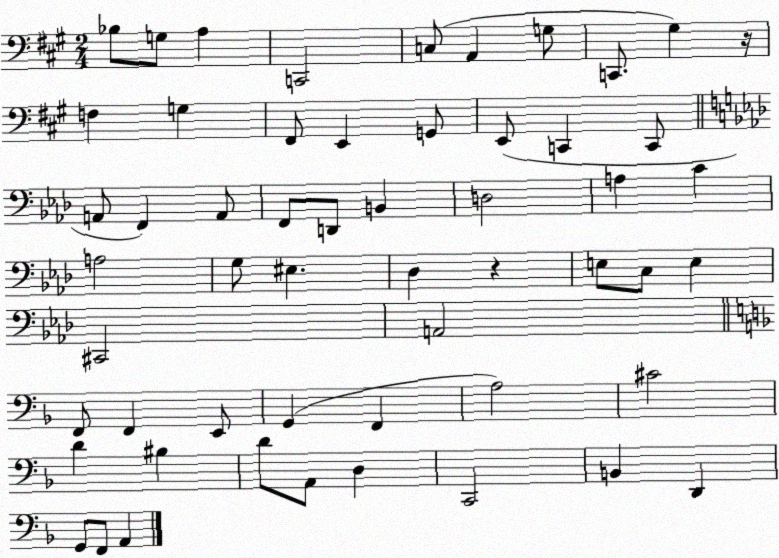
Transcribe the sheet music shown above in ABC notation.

X:1
T:
M:2/4
L:1/8
K:A clef=bass
_B, =G, A,2 | =C,,4 | (=C, A,,2 =G, | =C,,3/2 G,2) z/2 |
=F,2 =G,2 | F,, E,,2 =G,, | (E,, =C,,2 =C,, ||
K:Ab clef=bass
=A,, F,,2) =A,, | F,, =D,, =B,,2 | =D,4 | =A,2 C2 |
=A,4 | G, ^E,3 | D,2 z2 | =E, C, =E,2 |
^C,,4 | =A,,4 ||
K:Dm clef=bass
F,, F,,2 E,, | (G,,2 F,,2 | A,4) | ^C4 |
D2 ^B,2 | D A,, D,2 | C,,4 | =B,,2 D,,2 |
G,, F,, A,,2 |]